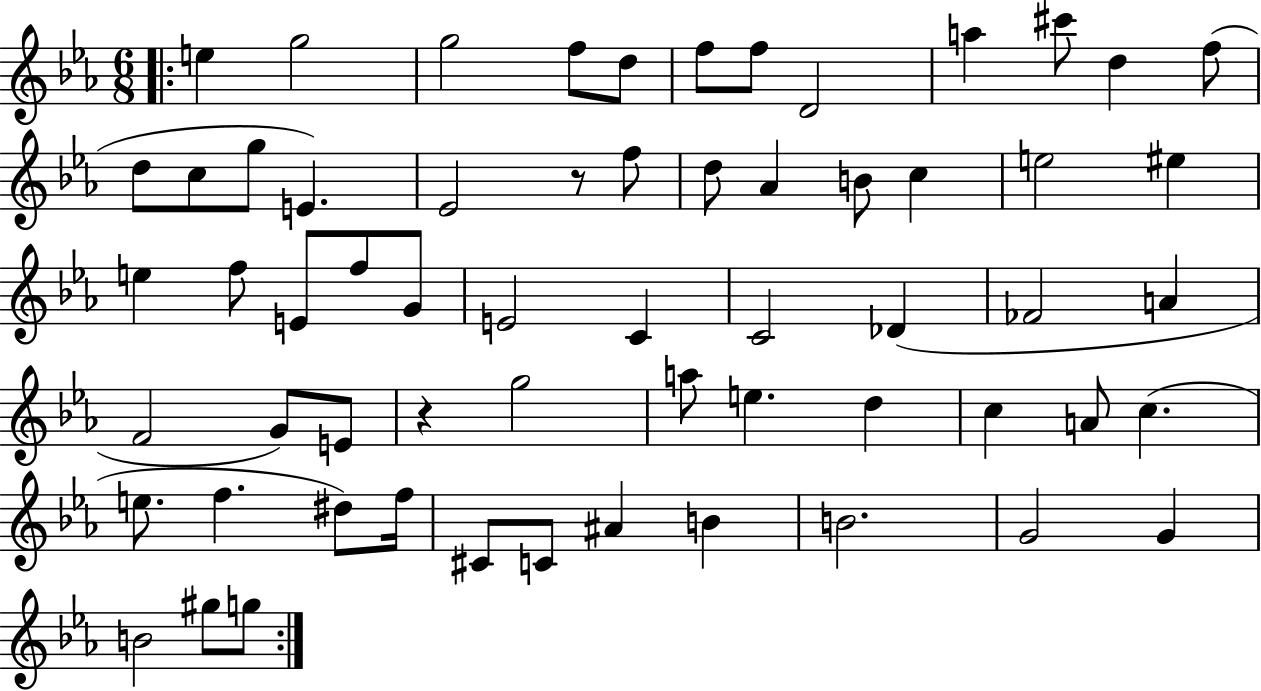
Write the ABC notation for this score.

X:1
T:
M:6/8
L:1/8
K:Eb
|: =e2 g4 | g4 f d | f f D4 | =a2 ^c' d2 (f |
d c g =E3) | E4 z f | d A2 =B c2 | =e4 ^e2 |
=e2 f =E f G | =E4 C2 | C4 (_D2 | _F4 =A2 |
F4 G) =E | z2 g4 | =a =e3 d2 | c2 =A (c3 |
=e3/2 f3 ^d) f/2 | ^C =C ^A2 =B2 | =B6 | G4 G2 |
=B4 ^g =g :|